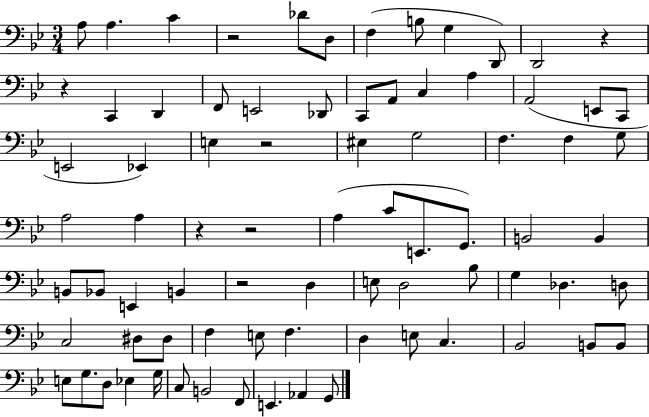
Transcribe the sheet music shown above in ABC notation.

X:1
T:
M:3/4
L:1/8
K:Bb clef=bass
A, A,3 C2 | z4 _D =D, | (F,2 =B, G,2 D,,) | D,,4 z2 |
z2 C,,2 D,,2 | F,, =E,,4 _D,, | C,, A,, C,2 A,2 | (A,,4 =E,, C,, |
=E,,4 _E,,2) | =E,2 z4 | ^E,2 G,4 | F,3 F,2 G, |
A,4 A,2 | z2 z4 | (A,2 C =E,,3/2 G,,3/2) | =B,,4 =B,,2 |
=B,, _B,, =E,,2 =B,,2 | z4 D,2 | =E, D,4 B, | G,2 _D,3 =D, |
C,4 ^D, ^D, | F,2 =E, F,3 | D,2 =E, C,3 | B,,4 =B,, =B,, |
=E, G,3/2 D, _E,2 G,/2 | C, =B,,4 F,, | =E,,3 _A,,2 G,, |]